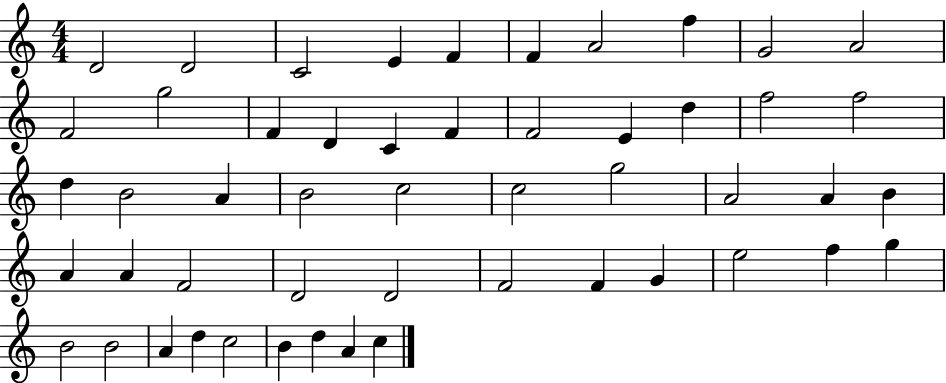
X:1
T:
M:4/4
L:1/8
K:C
D4 D4 | C4 E2 F2 | F2 A4 f2 | G4 A4 |
F4 g4 | F2 D2 C2 F2 | F4 E2 d2 | f4 f4 |
d2 B4 A2 | B4 c4 | c4 g4 | A4 A2 B2 |
A2 A2 F4 | D4 D4 | F4 F2 G2 | e4 f2 g2 |
B4 B4 | A2 d2 c4 | B2 d2 A2 c2 |]